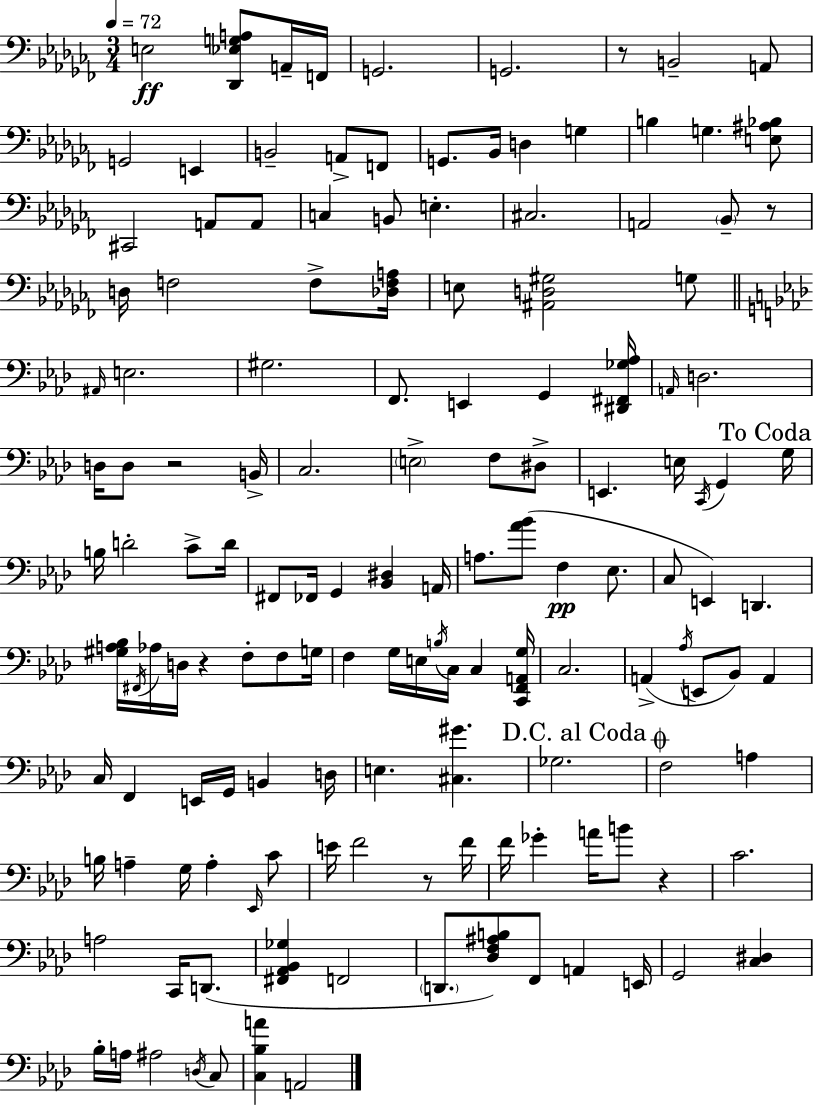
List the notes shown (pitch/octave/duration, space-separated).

E3/h [Db2,Eb3,G3,A3]/e A2/s F2/s G2/h. G2/h. R/e B2/h A2/e G2/h E2/q B2/h A2/e F2/e G2/e. Bb2/s D3/q G3/q B3/q G3/q. [E3,A#3,Bb3]/e C#2/h A2/e A2/e C3/q B2/e E3/q. C#3/h. A2/h Bb2/e R/e D3/s F3/h F3/e [Db3,F3,A3]/s E3/e [A#2,D3,G#3]/h G3/e {A#2/s} E3/h. G#3/h. F2/e. E2/q G2/q [D#2,F#2,Gb3,Ab3]/s {A2/s} D3/h. D3/s D3/e R/h B2/s C3/h. E3/h F3/e D#3/e E2/q. E3/s {C2/s} G2/q G3/s B3/s D4/h C4/e D4/s F#2/e Fb2/s G2/q [Bb2,D#3]/q A2/s A3/e. [Ab4,Bb4]/e F3/q Eb3/e. C3/e E2/q D2/q. [G#3,A3,Bb3]/s {F#2/s} Ab3/s D3/s R/q F3/e F3/e G3/s F3/q G3/s E3/s {B3/s} C3/s C3/q [C2,F2,A2,G3]/s C3/h. A2/q {Ab3/s} E2/e Bb2/e A2/q C3/s F2/q E2/s G2/s B2/q D3/s E3/q. [C#3,G#4]/q. Gb3/h. F3/h A3/q B3/s A3/q G3/s A3/q {Eb2/s} C4/e E4/s F4/h R/e F4/s F4/s Gb4/q A4/s B4/e R/q C4/h. A3/h C2/s D2/e. [F#2,Ab2,Bb2,Gb3]/q F2/h D2/e. [Db3,F3,A#3,B3]/e F2/e A2/q E2/s G2/h [C3,D#3]/q Bb3/s A3/s A#3/h {D3/s} C3/e [C3,Bb3,A4]/q A2/h